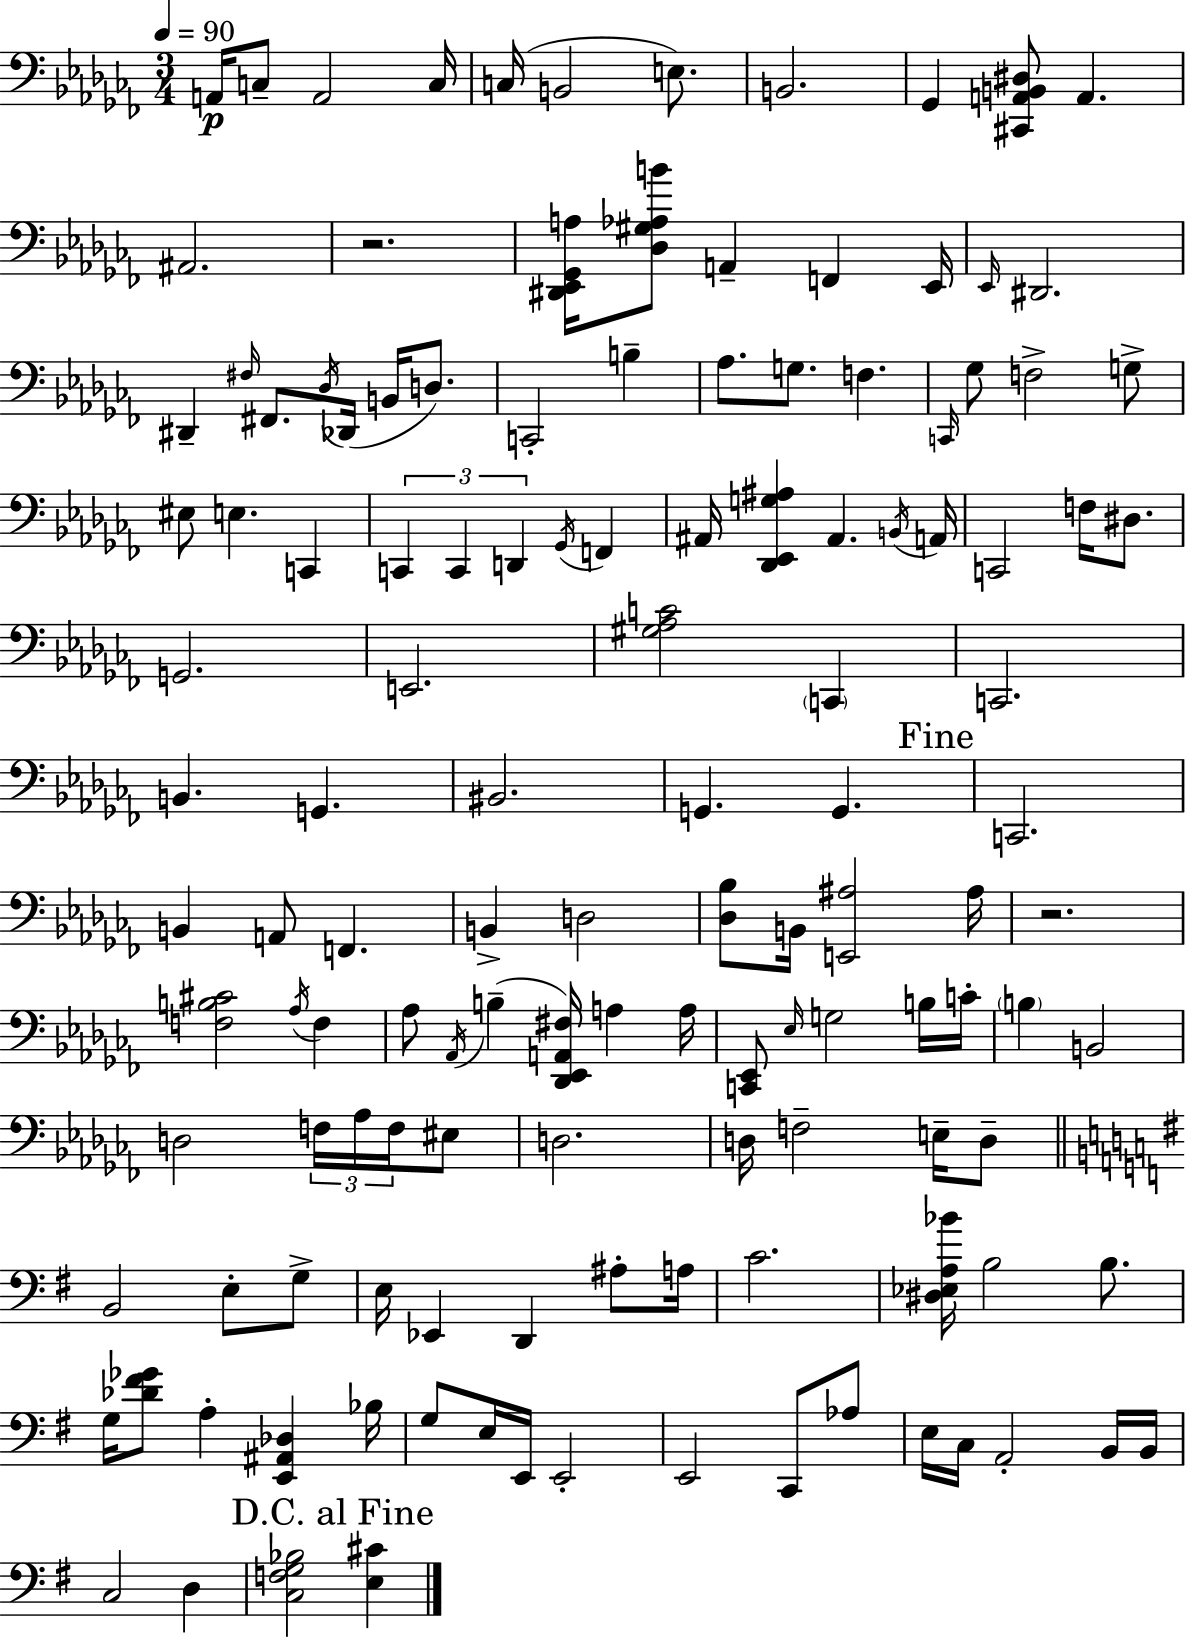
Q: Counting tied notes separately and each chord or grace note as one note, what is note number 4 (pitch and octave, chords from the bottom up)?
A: C3